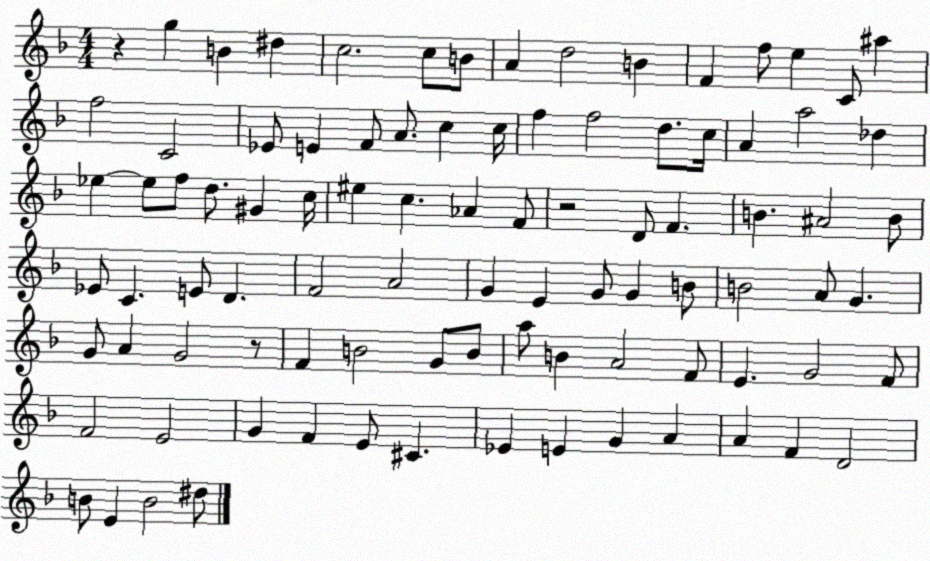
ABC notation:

X:1
T:
M:4/4
L:1/8
K:F
z2 g2 =B2 ^d2 | c6 c =B | A2 d4 =B2 | F2 f e2 C ^a2 |
f4 C4 | _E =E2 F A3/2 c2 c/2 | f2 f4 d3/2 c/2 | A2 a4 _d2 |
_e2- _e f d3/2 ^G2 c/2 | ^e2 c3 _A2 F | z4 D F3 | =B3 ^A4 =B |
_E C3 =E D3 | F4 A4 | G2 E2 G G2 =B | =B4 A G3 |
G A2 G4 z | F2 =B4 G =B | a =B2 A4 F | E3 G4 F |
F4 E4 | G2 F2 E ^C3 | _E2 =E2 G2 A2 | A2 F2 D4 |
=B E2 =B4 ^d |]